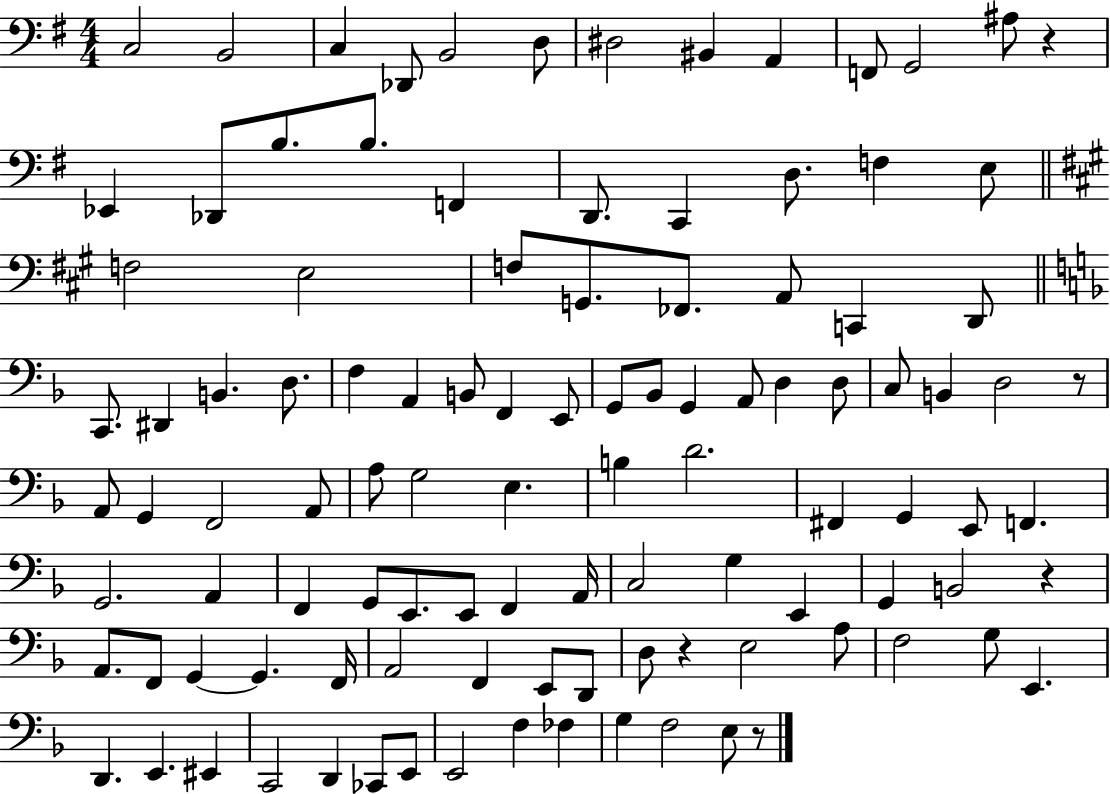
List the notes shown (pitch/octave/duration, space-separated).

C3/h B2/h C3/q Db2/e B2/h D3/e D#3/h B#2/q A2/q F2/e G2/h A#3/e R/q Eb2/q Db2/e B3/e. B3/e. F2/q D2/e. C2/q D3/e. F3/q E3/e F3/h E3/h F3/e G2/e. Fb2/e. A2/e C2/q D2/e C2/e. D#2/q B2/q. D3/e. F3/q A2/q B2/e F2/q E2/e G2/e Bb2/e G2/q A2/e D3/q D3/e C3/e B2/q D3/h R/e A2/e G2/q F2/h A2/e A3/e G3/h E3/q. B3/q D4/h. F#2/q G2/q E2/e F2/q. G2/h. A2/q F2/q G2/e E2/e. E2/e F2/q A2/s C3/h G3/q E2/q G2/q B2/h R/q A2/e. F2/e G2/q G2/q. F2/s A2/h F2/q E2/e D2/e D3/e R/q E3/h A3/e F3/h G3/e E2/q. D2/q. E2/q. E#2/q C2/h D2/q Cb2/e E2/e E2/h F3/q Fb3/q G3/q F3/h E3/e R/e